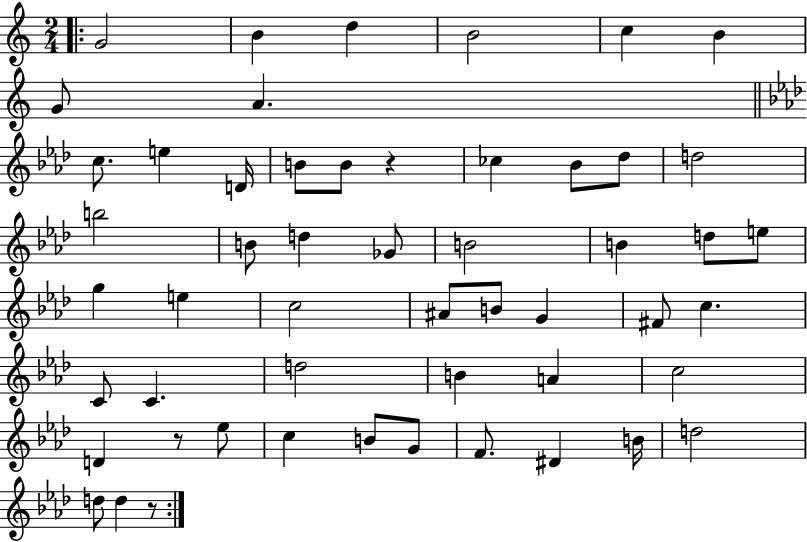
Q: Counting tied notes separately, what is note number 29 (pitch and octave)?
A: A#4